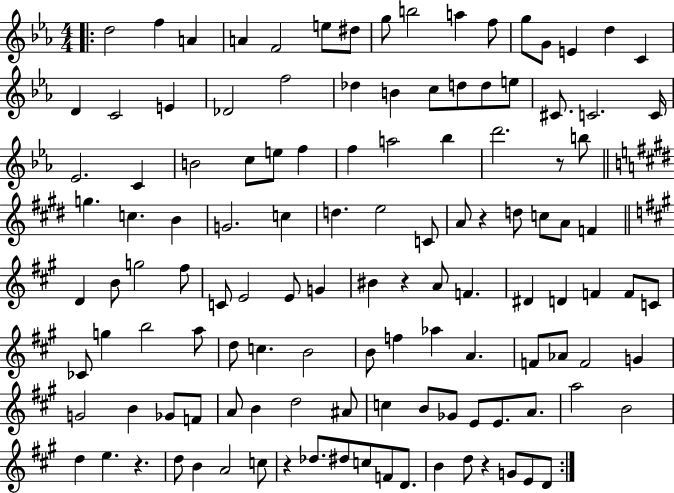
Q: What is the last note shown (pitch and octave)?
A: D4